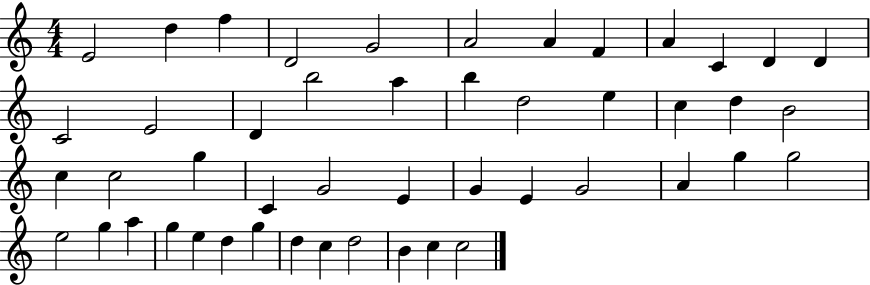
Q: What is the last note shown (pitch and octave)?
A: C5